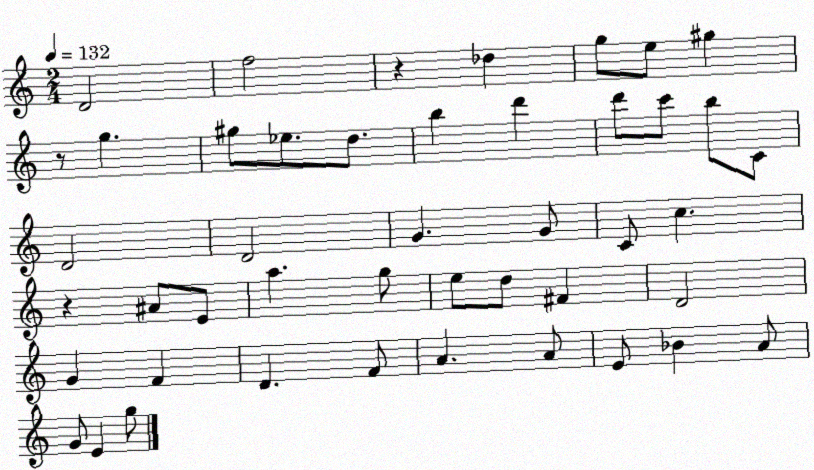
X:1
T:
M:2/4
L:1/8
Q:1/4=132
K:C
D4 | f4 | z2 _d2 | g e ^g2 |
z g3 | ^g _e3/2 d3/2 | b2 d'2 | d' c' b C |
D4 | D4 | G3 G | C c3 |
z2 ^A E | a3 g | e d ^F2 | D4 |
G2 F2 | D3 F | A3 A | E _B2 A |
G E2 g |]